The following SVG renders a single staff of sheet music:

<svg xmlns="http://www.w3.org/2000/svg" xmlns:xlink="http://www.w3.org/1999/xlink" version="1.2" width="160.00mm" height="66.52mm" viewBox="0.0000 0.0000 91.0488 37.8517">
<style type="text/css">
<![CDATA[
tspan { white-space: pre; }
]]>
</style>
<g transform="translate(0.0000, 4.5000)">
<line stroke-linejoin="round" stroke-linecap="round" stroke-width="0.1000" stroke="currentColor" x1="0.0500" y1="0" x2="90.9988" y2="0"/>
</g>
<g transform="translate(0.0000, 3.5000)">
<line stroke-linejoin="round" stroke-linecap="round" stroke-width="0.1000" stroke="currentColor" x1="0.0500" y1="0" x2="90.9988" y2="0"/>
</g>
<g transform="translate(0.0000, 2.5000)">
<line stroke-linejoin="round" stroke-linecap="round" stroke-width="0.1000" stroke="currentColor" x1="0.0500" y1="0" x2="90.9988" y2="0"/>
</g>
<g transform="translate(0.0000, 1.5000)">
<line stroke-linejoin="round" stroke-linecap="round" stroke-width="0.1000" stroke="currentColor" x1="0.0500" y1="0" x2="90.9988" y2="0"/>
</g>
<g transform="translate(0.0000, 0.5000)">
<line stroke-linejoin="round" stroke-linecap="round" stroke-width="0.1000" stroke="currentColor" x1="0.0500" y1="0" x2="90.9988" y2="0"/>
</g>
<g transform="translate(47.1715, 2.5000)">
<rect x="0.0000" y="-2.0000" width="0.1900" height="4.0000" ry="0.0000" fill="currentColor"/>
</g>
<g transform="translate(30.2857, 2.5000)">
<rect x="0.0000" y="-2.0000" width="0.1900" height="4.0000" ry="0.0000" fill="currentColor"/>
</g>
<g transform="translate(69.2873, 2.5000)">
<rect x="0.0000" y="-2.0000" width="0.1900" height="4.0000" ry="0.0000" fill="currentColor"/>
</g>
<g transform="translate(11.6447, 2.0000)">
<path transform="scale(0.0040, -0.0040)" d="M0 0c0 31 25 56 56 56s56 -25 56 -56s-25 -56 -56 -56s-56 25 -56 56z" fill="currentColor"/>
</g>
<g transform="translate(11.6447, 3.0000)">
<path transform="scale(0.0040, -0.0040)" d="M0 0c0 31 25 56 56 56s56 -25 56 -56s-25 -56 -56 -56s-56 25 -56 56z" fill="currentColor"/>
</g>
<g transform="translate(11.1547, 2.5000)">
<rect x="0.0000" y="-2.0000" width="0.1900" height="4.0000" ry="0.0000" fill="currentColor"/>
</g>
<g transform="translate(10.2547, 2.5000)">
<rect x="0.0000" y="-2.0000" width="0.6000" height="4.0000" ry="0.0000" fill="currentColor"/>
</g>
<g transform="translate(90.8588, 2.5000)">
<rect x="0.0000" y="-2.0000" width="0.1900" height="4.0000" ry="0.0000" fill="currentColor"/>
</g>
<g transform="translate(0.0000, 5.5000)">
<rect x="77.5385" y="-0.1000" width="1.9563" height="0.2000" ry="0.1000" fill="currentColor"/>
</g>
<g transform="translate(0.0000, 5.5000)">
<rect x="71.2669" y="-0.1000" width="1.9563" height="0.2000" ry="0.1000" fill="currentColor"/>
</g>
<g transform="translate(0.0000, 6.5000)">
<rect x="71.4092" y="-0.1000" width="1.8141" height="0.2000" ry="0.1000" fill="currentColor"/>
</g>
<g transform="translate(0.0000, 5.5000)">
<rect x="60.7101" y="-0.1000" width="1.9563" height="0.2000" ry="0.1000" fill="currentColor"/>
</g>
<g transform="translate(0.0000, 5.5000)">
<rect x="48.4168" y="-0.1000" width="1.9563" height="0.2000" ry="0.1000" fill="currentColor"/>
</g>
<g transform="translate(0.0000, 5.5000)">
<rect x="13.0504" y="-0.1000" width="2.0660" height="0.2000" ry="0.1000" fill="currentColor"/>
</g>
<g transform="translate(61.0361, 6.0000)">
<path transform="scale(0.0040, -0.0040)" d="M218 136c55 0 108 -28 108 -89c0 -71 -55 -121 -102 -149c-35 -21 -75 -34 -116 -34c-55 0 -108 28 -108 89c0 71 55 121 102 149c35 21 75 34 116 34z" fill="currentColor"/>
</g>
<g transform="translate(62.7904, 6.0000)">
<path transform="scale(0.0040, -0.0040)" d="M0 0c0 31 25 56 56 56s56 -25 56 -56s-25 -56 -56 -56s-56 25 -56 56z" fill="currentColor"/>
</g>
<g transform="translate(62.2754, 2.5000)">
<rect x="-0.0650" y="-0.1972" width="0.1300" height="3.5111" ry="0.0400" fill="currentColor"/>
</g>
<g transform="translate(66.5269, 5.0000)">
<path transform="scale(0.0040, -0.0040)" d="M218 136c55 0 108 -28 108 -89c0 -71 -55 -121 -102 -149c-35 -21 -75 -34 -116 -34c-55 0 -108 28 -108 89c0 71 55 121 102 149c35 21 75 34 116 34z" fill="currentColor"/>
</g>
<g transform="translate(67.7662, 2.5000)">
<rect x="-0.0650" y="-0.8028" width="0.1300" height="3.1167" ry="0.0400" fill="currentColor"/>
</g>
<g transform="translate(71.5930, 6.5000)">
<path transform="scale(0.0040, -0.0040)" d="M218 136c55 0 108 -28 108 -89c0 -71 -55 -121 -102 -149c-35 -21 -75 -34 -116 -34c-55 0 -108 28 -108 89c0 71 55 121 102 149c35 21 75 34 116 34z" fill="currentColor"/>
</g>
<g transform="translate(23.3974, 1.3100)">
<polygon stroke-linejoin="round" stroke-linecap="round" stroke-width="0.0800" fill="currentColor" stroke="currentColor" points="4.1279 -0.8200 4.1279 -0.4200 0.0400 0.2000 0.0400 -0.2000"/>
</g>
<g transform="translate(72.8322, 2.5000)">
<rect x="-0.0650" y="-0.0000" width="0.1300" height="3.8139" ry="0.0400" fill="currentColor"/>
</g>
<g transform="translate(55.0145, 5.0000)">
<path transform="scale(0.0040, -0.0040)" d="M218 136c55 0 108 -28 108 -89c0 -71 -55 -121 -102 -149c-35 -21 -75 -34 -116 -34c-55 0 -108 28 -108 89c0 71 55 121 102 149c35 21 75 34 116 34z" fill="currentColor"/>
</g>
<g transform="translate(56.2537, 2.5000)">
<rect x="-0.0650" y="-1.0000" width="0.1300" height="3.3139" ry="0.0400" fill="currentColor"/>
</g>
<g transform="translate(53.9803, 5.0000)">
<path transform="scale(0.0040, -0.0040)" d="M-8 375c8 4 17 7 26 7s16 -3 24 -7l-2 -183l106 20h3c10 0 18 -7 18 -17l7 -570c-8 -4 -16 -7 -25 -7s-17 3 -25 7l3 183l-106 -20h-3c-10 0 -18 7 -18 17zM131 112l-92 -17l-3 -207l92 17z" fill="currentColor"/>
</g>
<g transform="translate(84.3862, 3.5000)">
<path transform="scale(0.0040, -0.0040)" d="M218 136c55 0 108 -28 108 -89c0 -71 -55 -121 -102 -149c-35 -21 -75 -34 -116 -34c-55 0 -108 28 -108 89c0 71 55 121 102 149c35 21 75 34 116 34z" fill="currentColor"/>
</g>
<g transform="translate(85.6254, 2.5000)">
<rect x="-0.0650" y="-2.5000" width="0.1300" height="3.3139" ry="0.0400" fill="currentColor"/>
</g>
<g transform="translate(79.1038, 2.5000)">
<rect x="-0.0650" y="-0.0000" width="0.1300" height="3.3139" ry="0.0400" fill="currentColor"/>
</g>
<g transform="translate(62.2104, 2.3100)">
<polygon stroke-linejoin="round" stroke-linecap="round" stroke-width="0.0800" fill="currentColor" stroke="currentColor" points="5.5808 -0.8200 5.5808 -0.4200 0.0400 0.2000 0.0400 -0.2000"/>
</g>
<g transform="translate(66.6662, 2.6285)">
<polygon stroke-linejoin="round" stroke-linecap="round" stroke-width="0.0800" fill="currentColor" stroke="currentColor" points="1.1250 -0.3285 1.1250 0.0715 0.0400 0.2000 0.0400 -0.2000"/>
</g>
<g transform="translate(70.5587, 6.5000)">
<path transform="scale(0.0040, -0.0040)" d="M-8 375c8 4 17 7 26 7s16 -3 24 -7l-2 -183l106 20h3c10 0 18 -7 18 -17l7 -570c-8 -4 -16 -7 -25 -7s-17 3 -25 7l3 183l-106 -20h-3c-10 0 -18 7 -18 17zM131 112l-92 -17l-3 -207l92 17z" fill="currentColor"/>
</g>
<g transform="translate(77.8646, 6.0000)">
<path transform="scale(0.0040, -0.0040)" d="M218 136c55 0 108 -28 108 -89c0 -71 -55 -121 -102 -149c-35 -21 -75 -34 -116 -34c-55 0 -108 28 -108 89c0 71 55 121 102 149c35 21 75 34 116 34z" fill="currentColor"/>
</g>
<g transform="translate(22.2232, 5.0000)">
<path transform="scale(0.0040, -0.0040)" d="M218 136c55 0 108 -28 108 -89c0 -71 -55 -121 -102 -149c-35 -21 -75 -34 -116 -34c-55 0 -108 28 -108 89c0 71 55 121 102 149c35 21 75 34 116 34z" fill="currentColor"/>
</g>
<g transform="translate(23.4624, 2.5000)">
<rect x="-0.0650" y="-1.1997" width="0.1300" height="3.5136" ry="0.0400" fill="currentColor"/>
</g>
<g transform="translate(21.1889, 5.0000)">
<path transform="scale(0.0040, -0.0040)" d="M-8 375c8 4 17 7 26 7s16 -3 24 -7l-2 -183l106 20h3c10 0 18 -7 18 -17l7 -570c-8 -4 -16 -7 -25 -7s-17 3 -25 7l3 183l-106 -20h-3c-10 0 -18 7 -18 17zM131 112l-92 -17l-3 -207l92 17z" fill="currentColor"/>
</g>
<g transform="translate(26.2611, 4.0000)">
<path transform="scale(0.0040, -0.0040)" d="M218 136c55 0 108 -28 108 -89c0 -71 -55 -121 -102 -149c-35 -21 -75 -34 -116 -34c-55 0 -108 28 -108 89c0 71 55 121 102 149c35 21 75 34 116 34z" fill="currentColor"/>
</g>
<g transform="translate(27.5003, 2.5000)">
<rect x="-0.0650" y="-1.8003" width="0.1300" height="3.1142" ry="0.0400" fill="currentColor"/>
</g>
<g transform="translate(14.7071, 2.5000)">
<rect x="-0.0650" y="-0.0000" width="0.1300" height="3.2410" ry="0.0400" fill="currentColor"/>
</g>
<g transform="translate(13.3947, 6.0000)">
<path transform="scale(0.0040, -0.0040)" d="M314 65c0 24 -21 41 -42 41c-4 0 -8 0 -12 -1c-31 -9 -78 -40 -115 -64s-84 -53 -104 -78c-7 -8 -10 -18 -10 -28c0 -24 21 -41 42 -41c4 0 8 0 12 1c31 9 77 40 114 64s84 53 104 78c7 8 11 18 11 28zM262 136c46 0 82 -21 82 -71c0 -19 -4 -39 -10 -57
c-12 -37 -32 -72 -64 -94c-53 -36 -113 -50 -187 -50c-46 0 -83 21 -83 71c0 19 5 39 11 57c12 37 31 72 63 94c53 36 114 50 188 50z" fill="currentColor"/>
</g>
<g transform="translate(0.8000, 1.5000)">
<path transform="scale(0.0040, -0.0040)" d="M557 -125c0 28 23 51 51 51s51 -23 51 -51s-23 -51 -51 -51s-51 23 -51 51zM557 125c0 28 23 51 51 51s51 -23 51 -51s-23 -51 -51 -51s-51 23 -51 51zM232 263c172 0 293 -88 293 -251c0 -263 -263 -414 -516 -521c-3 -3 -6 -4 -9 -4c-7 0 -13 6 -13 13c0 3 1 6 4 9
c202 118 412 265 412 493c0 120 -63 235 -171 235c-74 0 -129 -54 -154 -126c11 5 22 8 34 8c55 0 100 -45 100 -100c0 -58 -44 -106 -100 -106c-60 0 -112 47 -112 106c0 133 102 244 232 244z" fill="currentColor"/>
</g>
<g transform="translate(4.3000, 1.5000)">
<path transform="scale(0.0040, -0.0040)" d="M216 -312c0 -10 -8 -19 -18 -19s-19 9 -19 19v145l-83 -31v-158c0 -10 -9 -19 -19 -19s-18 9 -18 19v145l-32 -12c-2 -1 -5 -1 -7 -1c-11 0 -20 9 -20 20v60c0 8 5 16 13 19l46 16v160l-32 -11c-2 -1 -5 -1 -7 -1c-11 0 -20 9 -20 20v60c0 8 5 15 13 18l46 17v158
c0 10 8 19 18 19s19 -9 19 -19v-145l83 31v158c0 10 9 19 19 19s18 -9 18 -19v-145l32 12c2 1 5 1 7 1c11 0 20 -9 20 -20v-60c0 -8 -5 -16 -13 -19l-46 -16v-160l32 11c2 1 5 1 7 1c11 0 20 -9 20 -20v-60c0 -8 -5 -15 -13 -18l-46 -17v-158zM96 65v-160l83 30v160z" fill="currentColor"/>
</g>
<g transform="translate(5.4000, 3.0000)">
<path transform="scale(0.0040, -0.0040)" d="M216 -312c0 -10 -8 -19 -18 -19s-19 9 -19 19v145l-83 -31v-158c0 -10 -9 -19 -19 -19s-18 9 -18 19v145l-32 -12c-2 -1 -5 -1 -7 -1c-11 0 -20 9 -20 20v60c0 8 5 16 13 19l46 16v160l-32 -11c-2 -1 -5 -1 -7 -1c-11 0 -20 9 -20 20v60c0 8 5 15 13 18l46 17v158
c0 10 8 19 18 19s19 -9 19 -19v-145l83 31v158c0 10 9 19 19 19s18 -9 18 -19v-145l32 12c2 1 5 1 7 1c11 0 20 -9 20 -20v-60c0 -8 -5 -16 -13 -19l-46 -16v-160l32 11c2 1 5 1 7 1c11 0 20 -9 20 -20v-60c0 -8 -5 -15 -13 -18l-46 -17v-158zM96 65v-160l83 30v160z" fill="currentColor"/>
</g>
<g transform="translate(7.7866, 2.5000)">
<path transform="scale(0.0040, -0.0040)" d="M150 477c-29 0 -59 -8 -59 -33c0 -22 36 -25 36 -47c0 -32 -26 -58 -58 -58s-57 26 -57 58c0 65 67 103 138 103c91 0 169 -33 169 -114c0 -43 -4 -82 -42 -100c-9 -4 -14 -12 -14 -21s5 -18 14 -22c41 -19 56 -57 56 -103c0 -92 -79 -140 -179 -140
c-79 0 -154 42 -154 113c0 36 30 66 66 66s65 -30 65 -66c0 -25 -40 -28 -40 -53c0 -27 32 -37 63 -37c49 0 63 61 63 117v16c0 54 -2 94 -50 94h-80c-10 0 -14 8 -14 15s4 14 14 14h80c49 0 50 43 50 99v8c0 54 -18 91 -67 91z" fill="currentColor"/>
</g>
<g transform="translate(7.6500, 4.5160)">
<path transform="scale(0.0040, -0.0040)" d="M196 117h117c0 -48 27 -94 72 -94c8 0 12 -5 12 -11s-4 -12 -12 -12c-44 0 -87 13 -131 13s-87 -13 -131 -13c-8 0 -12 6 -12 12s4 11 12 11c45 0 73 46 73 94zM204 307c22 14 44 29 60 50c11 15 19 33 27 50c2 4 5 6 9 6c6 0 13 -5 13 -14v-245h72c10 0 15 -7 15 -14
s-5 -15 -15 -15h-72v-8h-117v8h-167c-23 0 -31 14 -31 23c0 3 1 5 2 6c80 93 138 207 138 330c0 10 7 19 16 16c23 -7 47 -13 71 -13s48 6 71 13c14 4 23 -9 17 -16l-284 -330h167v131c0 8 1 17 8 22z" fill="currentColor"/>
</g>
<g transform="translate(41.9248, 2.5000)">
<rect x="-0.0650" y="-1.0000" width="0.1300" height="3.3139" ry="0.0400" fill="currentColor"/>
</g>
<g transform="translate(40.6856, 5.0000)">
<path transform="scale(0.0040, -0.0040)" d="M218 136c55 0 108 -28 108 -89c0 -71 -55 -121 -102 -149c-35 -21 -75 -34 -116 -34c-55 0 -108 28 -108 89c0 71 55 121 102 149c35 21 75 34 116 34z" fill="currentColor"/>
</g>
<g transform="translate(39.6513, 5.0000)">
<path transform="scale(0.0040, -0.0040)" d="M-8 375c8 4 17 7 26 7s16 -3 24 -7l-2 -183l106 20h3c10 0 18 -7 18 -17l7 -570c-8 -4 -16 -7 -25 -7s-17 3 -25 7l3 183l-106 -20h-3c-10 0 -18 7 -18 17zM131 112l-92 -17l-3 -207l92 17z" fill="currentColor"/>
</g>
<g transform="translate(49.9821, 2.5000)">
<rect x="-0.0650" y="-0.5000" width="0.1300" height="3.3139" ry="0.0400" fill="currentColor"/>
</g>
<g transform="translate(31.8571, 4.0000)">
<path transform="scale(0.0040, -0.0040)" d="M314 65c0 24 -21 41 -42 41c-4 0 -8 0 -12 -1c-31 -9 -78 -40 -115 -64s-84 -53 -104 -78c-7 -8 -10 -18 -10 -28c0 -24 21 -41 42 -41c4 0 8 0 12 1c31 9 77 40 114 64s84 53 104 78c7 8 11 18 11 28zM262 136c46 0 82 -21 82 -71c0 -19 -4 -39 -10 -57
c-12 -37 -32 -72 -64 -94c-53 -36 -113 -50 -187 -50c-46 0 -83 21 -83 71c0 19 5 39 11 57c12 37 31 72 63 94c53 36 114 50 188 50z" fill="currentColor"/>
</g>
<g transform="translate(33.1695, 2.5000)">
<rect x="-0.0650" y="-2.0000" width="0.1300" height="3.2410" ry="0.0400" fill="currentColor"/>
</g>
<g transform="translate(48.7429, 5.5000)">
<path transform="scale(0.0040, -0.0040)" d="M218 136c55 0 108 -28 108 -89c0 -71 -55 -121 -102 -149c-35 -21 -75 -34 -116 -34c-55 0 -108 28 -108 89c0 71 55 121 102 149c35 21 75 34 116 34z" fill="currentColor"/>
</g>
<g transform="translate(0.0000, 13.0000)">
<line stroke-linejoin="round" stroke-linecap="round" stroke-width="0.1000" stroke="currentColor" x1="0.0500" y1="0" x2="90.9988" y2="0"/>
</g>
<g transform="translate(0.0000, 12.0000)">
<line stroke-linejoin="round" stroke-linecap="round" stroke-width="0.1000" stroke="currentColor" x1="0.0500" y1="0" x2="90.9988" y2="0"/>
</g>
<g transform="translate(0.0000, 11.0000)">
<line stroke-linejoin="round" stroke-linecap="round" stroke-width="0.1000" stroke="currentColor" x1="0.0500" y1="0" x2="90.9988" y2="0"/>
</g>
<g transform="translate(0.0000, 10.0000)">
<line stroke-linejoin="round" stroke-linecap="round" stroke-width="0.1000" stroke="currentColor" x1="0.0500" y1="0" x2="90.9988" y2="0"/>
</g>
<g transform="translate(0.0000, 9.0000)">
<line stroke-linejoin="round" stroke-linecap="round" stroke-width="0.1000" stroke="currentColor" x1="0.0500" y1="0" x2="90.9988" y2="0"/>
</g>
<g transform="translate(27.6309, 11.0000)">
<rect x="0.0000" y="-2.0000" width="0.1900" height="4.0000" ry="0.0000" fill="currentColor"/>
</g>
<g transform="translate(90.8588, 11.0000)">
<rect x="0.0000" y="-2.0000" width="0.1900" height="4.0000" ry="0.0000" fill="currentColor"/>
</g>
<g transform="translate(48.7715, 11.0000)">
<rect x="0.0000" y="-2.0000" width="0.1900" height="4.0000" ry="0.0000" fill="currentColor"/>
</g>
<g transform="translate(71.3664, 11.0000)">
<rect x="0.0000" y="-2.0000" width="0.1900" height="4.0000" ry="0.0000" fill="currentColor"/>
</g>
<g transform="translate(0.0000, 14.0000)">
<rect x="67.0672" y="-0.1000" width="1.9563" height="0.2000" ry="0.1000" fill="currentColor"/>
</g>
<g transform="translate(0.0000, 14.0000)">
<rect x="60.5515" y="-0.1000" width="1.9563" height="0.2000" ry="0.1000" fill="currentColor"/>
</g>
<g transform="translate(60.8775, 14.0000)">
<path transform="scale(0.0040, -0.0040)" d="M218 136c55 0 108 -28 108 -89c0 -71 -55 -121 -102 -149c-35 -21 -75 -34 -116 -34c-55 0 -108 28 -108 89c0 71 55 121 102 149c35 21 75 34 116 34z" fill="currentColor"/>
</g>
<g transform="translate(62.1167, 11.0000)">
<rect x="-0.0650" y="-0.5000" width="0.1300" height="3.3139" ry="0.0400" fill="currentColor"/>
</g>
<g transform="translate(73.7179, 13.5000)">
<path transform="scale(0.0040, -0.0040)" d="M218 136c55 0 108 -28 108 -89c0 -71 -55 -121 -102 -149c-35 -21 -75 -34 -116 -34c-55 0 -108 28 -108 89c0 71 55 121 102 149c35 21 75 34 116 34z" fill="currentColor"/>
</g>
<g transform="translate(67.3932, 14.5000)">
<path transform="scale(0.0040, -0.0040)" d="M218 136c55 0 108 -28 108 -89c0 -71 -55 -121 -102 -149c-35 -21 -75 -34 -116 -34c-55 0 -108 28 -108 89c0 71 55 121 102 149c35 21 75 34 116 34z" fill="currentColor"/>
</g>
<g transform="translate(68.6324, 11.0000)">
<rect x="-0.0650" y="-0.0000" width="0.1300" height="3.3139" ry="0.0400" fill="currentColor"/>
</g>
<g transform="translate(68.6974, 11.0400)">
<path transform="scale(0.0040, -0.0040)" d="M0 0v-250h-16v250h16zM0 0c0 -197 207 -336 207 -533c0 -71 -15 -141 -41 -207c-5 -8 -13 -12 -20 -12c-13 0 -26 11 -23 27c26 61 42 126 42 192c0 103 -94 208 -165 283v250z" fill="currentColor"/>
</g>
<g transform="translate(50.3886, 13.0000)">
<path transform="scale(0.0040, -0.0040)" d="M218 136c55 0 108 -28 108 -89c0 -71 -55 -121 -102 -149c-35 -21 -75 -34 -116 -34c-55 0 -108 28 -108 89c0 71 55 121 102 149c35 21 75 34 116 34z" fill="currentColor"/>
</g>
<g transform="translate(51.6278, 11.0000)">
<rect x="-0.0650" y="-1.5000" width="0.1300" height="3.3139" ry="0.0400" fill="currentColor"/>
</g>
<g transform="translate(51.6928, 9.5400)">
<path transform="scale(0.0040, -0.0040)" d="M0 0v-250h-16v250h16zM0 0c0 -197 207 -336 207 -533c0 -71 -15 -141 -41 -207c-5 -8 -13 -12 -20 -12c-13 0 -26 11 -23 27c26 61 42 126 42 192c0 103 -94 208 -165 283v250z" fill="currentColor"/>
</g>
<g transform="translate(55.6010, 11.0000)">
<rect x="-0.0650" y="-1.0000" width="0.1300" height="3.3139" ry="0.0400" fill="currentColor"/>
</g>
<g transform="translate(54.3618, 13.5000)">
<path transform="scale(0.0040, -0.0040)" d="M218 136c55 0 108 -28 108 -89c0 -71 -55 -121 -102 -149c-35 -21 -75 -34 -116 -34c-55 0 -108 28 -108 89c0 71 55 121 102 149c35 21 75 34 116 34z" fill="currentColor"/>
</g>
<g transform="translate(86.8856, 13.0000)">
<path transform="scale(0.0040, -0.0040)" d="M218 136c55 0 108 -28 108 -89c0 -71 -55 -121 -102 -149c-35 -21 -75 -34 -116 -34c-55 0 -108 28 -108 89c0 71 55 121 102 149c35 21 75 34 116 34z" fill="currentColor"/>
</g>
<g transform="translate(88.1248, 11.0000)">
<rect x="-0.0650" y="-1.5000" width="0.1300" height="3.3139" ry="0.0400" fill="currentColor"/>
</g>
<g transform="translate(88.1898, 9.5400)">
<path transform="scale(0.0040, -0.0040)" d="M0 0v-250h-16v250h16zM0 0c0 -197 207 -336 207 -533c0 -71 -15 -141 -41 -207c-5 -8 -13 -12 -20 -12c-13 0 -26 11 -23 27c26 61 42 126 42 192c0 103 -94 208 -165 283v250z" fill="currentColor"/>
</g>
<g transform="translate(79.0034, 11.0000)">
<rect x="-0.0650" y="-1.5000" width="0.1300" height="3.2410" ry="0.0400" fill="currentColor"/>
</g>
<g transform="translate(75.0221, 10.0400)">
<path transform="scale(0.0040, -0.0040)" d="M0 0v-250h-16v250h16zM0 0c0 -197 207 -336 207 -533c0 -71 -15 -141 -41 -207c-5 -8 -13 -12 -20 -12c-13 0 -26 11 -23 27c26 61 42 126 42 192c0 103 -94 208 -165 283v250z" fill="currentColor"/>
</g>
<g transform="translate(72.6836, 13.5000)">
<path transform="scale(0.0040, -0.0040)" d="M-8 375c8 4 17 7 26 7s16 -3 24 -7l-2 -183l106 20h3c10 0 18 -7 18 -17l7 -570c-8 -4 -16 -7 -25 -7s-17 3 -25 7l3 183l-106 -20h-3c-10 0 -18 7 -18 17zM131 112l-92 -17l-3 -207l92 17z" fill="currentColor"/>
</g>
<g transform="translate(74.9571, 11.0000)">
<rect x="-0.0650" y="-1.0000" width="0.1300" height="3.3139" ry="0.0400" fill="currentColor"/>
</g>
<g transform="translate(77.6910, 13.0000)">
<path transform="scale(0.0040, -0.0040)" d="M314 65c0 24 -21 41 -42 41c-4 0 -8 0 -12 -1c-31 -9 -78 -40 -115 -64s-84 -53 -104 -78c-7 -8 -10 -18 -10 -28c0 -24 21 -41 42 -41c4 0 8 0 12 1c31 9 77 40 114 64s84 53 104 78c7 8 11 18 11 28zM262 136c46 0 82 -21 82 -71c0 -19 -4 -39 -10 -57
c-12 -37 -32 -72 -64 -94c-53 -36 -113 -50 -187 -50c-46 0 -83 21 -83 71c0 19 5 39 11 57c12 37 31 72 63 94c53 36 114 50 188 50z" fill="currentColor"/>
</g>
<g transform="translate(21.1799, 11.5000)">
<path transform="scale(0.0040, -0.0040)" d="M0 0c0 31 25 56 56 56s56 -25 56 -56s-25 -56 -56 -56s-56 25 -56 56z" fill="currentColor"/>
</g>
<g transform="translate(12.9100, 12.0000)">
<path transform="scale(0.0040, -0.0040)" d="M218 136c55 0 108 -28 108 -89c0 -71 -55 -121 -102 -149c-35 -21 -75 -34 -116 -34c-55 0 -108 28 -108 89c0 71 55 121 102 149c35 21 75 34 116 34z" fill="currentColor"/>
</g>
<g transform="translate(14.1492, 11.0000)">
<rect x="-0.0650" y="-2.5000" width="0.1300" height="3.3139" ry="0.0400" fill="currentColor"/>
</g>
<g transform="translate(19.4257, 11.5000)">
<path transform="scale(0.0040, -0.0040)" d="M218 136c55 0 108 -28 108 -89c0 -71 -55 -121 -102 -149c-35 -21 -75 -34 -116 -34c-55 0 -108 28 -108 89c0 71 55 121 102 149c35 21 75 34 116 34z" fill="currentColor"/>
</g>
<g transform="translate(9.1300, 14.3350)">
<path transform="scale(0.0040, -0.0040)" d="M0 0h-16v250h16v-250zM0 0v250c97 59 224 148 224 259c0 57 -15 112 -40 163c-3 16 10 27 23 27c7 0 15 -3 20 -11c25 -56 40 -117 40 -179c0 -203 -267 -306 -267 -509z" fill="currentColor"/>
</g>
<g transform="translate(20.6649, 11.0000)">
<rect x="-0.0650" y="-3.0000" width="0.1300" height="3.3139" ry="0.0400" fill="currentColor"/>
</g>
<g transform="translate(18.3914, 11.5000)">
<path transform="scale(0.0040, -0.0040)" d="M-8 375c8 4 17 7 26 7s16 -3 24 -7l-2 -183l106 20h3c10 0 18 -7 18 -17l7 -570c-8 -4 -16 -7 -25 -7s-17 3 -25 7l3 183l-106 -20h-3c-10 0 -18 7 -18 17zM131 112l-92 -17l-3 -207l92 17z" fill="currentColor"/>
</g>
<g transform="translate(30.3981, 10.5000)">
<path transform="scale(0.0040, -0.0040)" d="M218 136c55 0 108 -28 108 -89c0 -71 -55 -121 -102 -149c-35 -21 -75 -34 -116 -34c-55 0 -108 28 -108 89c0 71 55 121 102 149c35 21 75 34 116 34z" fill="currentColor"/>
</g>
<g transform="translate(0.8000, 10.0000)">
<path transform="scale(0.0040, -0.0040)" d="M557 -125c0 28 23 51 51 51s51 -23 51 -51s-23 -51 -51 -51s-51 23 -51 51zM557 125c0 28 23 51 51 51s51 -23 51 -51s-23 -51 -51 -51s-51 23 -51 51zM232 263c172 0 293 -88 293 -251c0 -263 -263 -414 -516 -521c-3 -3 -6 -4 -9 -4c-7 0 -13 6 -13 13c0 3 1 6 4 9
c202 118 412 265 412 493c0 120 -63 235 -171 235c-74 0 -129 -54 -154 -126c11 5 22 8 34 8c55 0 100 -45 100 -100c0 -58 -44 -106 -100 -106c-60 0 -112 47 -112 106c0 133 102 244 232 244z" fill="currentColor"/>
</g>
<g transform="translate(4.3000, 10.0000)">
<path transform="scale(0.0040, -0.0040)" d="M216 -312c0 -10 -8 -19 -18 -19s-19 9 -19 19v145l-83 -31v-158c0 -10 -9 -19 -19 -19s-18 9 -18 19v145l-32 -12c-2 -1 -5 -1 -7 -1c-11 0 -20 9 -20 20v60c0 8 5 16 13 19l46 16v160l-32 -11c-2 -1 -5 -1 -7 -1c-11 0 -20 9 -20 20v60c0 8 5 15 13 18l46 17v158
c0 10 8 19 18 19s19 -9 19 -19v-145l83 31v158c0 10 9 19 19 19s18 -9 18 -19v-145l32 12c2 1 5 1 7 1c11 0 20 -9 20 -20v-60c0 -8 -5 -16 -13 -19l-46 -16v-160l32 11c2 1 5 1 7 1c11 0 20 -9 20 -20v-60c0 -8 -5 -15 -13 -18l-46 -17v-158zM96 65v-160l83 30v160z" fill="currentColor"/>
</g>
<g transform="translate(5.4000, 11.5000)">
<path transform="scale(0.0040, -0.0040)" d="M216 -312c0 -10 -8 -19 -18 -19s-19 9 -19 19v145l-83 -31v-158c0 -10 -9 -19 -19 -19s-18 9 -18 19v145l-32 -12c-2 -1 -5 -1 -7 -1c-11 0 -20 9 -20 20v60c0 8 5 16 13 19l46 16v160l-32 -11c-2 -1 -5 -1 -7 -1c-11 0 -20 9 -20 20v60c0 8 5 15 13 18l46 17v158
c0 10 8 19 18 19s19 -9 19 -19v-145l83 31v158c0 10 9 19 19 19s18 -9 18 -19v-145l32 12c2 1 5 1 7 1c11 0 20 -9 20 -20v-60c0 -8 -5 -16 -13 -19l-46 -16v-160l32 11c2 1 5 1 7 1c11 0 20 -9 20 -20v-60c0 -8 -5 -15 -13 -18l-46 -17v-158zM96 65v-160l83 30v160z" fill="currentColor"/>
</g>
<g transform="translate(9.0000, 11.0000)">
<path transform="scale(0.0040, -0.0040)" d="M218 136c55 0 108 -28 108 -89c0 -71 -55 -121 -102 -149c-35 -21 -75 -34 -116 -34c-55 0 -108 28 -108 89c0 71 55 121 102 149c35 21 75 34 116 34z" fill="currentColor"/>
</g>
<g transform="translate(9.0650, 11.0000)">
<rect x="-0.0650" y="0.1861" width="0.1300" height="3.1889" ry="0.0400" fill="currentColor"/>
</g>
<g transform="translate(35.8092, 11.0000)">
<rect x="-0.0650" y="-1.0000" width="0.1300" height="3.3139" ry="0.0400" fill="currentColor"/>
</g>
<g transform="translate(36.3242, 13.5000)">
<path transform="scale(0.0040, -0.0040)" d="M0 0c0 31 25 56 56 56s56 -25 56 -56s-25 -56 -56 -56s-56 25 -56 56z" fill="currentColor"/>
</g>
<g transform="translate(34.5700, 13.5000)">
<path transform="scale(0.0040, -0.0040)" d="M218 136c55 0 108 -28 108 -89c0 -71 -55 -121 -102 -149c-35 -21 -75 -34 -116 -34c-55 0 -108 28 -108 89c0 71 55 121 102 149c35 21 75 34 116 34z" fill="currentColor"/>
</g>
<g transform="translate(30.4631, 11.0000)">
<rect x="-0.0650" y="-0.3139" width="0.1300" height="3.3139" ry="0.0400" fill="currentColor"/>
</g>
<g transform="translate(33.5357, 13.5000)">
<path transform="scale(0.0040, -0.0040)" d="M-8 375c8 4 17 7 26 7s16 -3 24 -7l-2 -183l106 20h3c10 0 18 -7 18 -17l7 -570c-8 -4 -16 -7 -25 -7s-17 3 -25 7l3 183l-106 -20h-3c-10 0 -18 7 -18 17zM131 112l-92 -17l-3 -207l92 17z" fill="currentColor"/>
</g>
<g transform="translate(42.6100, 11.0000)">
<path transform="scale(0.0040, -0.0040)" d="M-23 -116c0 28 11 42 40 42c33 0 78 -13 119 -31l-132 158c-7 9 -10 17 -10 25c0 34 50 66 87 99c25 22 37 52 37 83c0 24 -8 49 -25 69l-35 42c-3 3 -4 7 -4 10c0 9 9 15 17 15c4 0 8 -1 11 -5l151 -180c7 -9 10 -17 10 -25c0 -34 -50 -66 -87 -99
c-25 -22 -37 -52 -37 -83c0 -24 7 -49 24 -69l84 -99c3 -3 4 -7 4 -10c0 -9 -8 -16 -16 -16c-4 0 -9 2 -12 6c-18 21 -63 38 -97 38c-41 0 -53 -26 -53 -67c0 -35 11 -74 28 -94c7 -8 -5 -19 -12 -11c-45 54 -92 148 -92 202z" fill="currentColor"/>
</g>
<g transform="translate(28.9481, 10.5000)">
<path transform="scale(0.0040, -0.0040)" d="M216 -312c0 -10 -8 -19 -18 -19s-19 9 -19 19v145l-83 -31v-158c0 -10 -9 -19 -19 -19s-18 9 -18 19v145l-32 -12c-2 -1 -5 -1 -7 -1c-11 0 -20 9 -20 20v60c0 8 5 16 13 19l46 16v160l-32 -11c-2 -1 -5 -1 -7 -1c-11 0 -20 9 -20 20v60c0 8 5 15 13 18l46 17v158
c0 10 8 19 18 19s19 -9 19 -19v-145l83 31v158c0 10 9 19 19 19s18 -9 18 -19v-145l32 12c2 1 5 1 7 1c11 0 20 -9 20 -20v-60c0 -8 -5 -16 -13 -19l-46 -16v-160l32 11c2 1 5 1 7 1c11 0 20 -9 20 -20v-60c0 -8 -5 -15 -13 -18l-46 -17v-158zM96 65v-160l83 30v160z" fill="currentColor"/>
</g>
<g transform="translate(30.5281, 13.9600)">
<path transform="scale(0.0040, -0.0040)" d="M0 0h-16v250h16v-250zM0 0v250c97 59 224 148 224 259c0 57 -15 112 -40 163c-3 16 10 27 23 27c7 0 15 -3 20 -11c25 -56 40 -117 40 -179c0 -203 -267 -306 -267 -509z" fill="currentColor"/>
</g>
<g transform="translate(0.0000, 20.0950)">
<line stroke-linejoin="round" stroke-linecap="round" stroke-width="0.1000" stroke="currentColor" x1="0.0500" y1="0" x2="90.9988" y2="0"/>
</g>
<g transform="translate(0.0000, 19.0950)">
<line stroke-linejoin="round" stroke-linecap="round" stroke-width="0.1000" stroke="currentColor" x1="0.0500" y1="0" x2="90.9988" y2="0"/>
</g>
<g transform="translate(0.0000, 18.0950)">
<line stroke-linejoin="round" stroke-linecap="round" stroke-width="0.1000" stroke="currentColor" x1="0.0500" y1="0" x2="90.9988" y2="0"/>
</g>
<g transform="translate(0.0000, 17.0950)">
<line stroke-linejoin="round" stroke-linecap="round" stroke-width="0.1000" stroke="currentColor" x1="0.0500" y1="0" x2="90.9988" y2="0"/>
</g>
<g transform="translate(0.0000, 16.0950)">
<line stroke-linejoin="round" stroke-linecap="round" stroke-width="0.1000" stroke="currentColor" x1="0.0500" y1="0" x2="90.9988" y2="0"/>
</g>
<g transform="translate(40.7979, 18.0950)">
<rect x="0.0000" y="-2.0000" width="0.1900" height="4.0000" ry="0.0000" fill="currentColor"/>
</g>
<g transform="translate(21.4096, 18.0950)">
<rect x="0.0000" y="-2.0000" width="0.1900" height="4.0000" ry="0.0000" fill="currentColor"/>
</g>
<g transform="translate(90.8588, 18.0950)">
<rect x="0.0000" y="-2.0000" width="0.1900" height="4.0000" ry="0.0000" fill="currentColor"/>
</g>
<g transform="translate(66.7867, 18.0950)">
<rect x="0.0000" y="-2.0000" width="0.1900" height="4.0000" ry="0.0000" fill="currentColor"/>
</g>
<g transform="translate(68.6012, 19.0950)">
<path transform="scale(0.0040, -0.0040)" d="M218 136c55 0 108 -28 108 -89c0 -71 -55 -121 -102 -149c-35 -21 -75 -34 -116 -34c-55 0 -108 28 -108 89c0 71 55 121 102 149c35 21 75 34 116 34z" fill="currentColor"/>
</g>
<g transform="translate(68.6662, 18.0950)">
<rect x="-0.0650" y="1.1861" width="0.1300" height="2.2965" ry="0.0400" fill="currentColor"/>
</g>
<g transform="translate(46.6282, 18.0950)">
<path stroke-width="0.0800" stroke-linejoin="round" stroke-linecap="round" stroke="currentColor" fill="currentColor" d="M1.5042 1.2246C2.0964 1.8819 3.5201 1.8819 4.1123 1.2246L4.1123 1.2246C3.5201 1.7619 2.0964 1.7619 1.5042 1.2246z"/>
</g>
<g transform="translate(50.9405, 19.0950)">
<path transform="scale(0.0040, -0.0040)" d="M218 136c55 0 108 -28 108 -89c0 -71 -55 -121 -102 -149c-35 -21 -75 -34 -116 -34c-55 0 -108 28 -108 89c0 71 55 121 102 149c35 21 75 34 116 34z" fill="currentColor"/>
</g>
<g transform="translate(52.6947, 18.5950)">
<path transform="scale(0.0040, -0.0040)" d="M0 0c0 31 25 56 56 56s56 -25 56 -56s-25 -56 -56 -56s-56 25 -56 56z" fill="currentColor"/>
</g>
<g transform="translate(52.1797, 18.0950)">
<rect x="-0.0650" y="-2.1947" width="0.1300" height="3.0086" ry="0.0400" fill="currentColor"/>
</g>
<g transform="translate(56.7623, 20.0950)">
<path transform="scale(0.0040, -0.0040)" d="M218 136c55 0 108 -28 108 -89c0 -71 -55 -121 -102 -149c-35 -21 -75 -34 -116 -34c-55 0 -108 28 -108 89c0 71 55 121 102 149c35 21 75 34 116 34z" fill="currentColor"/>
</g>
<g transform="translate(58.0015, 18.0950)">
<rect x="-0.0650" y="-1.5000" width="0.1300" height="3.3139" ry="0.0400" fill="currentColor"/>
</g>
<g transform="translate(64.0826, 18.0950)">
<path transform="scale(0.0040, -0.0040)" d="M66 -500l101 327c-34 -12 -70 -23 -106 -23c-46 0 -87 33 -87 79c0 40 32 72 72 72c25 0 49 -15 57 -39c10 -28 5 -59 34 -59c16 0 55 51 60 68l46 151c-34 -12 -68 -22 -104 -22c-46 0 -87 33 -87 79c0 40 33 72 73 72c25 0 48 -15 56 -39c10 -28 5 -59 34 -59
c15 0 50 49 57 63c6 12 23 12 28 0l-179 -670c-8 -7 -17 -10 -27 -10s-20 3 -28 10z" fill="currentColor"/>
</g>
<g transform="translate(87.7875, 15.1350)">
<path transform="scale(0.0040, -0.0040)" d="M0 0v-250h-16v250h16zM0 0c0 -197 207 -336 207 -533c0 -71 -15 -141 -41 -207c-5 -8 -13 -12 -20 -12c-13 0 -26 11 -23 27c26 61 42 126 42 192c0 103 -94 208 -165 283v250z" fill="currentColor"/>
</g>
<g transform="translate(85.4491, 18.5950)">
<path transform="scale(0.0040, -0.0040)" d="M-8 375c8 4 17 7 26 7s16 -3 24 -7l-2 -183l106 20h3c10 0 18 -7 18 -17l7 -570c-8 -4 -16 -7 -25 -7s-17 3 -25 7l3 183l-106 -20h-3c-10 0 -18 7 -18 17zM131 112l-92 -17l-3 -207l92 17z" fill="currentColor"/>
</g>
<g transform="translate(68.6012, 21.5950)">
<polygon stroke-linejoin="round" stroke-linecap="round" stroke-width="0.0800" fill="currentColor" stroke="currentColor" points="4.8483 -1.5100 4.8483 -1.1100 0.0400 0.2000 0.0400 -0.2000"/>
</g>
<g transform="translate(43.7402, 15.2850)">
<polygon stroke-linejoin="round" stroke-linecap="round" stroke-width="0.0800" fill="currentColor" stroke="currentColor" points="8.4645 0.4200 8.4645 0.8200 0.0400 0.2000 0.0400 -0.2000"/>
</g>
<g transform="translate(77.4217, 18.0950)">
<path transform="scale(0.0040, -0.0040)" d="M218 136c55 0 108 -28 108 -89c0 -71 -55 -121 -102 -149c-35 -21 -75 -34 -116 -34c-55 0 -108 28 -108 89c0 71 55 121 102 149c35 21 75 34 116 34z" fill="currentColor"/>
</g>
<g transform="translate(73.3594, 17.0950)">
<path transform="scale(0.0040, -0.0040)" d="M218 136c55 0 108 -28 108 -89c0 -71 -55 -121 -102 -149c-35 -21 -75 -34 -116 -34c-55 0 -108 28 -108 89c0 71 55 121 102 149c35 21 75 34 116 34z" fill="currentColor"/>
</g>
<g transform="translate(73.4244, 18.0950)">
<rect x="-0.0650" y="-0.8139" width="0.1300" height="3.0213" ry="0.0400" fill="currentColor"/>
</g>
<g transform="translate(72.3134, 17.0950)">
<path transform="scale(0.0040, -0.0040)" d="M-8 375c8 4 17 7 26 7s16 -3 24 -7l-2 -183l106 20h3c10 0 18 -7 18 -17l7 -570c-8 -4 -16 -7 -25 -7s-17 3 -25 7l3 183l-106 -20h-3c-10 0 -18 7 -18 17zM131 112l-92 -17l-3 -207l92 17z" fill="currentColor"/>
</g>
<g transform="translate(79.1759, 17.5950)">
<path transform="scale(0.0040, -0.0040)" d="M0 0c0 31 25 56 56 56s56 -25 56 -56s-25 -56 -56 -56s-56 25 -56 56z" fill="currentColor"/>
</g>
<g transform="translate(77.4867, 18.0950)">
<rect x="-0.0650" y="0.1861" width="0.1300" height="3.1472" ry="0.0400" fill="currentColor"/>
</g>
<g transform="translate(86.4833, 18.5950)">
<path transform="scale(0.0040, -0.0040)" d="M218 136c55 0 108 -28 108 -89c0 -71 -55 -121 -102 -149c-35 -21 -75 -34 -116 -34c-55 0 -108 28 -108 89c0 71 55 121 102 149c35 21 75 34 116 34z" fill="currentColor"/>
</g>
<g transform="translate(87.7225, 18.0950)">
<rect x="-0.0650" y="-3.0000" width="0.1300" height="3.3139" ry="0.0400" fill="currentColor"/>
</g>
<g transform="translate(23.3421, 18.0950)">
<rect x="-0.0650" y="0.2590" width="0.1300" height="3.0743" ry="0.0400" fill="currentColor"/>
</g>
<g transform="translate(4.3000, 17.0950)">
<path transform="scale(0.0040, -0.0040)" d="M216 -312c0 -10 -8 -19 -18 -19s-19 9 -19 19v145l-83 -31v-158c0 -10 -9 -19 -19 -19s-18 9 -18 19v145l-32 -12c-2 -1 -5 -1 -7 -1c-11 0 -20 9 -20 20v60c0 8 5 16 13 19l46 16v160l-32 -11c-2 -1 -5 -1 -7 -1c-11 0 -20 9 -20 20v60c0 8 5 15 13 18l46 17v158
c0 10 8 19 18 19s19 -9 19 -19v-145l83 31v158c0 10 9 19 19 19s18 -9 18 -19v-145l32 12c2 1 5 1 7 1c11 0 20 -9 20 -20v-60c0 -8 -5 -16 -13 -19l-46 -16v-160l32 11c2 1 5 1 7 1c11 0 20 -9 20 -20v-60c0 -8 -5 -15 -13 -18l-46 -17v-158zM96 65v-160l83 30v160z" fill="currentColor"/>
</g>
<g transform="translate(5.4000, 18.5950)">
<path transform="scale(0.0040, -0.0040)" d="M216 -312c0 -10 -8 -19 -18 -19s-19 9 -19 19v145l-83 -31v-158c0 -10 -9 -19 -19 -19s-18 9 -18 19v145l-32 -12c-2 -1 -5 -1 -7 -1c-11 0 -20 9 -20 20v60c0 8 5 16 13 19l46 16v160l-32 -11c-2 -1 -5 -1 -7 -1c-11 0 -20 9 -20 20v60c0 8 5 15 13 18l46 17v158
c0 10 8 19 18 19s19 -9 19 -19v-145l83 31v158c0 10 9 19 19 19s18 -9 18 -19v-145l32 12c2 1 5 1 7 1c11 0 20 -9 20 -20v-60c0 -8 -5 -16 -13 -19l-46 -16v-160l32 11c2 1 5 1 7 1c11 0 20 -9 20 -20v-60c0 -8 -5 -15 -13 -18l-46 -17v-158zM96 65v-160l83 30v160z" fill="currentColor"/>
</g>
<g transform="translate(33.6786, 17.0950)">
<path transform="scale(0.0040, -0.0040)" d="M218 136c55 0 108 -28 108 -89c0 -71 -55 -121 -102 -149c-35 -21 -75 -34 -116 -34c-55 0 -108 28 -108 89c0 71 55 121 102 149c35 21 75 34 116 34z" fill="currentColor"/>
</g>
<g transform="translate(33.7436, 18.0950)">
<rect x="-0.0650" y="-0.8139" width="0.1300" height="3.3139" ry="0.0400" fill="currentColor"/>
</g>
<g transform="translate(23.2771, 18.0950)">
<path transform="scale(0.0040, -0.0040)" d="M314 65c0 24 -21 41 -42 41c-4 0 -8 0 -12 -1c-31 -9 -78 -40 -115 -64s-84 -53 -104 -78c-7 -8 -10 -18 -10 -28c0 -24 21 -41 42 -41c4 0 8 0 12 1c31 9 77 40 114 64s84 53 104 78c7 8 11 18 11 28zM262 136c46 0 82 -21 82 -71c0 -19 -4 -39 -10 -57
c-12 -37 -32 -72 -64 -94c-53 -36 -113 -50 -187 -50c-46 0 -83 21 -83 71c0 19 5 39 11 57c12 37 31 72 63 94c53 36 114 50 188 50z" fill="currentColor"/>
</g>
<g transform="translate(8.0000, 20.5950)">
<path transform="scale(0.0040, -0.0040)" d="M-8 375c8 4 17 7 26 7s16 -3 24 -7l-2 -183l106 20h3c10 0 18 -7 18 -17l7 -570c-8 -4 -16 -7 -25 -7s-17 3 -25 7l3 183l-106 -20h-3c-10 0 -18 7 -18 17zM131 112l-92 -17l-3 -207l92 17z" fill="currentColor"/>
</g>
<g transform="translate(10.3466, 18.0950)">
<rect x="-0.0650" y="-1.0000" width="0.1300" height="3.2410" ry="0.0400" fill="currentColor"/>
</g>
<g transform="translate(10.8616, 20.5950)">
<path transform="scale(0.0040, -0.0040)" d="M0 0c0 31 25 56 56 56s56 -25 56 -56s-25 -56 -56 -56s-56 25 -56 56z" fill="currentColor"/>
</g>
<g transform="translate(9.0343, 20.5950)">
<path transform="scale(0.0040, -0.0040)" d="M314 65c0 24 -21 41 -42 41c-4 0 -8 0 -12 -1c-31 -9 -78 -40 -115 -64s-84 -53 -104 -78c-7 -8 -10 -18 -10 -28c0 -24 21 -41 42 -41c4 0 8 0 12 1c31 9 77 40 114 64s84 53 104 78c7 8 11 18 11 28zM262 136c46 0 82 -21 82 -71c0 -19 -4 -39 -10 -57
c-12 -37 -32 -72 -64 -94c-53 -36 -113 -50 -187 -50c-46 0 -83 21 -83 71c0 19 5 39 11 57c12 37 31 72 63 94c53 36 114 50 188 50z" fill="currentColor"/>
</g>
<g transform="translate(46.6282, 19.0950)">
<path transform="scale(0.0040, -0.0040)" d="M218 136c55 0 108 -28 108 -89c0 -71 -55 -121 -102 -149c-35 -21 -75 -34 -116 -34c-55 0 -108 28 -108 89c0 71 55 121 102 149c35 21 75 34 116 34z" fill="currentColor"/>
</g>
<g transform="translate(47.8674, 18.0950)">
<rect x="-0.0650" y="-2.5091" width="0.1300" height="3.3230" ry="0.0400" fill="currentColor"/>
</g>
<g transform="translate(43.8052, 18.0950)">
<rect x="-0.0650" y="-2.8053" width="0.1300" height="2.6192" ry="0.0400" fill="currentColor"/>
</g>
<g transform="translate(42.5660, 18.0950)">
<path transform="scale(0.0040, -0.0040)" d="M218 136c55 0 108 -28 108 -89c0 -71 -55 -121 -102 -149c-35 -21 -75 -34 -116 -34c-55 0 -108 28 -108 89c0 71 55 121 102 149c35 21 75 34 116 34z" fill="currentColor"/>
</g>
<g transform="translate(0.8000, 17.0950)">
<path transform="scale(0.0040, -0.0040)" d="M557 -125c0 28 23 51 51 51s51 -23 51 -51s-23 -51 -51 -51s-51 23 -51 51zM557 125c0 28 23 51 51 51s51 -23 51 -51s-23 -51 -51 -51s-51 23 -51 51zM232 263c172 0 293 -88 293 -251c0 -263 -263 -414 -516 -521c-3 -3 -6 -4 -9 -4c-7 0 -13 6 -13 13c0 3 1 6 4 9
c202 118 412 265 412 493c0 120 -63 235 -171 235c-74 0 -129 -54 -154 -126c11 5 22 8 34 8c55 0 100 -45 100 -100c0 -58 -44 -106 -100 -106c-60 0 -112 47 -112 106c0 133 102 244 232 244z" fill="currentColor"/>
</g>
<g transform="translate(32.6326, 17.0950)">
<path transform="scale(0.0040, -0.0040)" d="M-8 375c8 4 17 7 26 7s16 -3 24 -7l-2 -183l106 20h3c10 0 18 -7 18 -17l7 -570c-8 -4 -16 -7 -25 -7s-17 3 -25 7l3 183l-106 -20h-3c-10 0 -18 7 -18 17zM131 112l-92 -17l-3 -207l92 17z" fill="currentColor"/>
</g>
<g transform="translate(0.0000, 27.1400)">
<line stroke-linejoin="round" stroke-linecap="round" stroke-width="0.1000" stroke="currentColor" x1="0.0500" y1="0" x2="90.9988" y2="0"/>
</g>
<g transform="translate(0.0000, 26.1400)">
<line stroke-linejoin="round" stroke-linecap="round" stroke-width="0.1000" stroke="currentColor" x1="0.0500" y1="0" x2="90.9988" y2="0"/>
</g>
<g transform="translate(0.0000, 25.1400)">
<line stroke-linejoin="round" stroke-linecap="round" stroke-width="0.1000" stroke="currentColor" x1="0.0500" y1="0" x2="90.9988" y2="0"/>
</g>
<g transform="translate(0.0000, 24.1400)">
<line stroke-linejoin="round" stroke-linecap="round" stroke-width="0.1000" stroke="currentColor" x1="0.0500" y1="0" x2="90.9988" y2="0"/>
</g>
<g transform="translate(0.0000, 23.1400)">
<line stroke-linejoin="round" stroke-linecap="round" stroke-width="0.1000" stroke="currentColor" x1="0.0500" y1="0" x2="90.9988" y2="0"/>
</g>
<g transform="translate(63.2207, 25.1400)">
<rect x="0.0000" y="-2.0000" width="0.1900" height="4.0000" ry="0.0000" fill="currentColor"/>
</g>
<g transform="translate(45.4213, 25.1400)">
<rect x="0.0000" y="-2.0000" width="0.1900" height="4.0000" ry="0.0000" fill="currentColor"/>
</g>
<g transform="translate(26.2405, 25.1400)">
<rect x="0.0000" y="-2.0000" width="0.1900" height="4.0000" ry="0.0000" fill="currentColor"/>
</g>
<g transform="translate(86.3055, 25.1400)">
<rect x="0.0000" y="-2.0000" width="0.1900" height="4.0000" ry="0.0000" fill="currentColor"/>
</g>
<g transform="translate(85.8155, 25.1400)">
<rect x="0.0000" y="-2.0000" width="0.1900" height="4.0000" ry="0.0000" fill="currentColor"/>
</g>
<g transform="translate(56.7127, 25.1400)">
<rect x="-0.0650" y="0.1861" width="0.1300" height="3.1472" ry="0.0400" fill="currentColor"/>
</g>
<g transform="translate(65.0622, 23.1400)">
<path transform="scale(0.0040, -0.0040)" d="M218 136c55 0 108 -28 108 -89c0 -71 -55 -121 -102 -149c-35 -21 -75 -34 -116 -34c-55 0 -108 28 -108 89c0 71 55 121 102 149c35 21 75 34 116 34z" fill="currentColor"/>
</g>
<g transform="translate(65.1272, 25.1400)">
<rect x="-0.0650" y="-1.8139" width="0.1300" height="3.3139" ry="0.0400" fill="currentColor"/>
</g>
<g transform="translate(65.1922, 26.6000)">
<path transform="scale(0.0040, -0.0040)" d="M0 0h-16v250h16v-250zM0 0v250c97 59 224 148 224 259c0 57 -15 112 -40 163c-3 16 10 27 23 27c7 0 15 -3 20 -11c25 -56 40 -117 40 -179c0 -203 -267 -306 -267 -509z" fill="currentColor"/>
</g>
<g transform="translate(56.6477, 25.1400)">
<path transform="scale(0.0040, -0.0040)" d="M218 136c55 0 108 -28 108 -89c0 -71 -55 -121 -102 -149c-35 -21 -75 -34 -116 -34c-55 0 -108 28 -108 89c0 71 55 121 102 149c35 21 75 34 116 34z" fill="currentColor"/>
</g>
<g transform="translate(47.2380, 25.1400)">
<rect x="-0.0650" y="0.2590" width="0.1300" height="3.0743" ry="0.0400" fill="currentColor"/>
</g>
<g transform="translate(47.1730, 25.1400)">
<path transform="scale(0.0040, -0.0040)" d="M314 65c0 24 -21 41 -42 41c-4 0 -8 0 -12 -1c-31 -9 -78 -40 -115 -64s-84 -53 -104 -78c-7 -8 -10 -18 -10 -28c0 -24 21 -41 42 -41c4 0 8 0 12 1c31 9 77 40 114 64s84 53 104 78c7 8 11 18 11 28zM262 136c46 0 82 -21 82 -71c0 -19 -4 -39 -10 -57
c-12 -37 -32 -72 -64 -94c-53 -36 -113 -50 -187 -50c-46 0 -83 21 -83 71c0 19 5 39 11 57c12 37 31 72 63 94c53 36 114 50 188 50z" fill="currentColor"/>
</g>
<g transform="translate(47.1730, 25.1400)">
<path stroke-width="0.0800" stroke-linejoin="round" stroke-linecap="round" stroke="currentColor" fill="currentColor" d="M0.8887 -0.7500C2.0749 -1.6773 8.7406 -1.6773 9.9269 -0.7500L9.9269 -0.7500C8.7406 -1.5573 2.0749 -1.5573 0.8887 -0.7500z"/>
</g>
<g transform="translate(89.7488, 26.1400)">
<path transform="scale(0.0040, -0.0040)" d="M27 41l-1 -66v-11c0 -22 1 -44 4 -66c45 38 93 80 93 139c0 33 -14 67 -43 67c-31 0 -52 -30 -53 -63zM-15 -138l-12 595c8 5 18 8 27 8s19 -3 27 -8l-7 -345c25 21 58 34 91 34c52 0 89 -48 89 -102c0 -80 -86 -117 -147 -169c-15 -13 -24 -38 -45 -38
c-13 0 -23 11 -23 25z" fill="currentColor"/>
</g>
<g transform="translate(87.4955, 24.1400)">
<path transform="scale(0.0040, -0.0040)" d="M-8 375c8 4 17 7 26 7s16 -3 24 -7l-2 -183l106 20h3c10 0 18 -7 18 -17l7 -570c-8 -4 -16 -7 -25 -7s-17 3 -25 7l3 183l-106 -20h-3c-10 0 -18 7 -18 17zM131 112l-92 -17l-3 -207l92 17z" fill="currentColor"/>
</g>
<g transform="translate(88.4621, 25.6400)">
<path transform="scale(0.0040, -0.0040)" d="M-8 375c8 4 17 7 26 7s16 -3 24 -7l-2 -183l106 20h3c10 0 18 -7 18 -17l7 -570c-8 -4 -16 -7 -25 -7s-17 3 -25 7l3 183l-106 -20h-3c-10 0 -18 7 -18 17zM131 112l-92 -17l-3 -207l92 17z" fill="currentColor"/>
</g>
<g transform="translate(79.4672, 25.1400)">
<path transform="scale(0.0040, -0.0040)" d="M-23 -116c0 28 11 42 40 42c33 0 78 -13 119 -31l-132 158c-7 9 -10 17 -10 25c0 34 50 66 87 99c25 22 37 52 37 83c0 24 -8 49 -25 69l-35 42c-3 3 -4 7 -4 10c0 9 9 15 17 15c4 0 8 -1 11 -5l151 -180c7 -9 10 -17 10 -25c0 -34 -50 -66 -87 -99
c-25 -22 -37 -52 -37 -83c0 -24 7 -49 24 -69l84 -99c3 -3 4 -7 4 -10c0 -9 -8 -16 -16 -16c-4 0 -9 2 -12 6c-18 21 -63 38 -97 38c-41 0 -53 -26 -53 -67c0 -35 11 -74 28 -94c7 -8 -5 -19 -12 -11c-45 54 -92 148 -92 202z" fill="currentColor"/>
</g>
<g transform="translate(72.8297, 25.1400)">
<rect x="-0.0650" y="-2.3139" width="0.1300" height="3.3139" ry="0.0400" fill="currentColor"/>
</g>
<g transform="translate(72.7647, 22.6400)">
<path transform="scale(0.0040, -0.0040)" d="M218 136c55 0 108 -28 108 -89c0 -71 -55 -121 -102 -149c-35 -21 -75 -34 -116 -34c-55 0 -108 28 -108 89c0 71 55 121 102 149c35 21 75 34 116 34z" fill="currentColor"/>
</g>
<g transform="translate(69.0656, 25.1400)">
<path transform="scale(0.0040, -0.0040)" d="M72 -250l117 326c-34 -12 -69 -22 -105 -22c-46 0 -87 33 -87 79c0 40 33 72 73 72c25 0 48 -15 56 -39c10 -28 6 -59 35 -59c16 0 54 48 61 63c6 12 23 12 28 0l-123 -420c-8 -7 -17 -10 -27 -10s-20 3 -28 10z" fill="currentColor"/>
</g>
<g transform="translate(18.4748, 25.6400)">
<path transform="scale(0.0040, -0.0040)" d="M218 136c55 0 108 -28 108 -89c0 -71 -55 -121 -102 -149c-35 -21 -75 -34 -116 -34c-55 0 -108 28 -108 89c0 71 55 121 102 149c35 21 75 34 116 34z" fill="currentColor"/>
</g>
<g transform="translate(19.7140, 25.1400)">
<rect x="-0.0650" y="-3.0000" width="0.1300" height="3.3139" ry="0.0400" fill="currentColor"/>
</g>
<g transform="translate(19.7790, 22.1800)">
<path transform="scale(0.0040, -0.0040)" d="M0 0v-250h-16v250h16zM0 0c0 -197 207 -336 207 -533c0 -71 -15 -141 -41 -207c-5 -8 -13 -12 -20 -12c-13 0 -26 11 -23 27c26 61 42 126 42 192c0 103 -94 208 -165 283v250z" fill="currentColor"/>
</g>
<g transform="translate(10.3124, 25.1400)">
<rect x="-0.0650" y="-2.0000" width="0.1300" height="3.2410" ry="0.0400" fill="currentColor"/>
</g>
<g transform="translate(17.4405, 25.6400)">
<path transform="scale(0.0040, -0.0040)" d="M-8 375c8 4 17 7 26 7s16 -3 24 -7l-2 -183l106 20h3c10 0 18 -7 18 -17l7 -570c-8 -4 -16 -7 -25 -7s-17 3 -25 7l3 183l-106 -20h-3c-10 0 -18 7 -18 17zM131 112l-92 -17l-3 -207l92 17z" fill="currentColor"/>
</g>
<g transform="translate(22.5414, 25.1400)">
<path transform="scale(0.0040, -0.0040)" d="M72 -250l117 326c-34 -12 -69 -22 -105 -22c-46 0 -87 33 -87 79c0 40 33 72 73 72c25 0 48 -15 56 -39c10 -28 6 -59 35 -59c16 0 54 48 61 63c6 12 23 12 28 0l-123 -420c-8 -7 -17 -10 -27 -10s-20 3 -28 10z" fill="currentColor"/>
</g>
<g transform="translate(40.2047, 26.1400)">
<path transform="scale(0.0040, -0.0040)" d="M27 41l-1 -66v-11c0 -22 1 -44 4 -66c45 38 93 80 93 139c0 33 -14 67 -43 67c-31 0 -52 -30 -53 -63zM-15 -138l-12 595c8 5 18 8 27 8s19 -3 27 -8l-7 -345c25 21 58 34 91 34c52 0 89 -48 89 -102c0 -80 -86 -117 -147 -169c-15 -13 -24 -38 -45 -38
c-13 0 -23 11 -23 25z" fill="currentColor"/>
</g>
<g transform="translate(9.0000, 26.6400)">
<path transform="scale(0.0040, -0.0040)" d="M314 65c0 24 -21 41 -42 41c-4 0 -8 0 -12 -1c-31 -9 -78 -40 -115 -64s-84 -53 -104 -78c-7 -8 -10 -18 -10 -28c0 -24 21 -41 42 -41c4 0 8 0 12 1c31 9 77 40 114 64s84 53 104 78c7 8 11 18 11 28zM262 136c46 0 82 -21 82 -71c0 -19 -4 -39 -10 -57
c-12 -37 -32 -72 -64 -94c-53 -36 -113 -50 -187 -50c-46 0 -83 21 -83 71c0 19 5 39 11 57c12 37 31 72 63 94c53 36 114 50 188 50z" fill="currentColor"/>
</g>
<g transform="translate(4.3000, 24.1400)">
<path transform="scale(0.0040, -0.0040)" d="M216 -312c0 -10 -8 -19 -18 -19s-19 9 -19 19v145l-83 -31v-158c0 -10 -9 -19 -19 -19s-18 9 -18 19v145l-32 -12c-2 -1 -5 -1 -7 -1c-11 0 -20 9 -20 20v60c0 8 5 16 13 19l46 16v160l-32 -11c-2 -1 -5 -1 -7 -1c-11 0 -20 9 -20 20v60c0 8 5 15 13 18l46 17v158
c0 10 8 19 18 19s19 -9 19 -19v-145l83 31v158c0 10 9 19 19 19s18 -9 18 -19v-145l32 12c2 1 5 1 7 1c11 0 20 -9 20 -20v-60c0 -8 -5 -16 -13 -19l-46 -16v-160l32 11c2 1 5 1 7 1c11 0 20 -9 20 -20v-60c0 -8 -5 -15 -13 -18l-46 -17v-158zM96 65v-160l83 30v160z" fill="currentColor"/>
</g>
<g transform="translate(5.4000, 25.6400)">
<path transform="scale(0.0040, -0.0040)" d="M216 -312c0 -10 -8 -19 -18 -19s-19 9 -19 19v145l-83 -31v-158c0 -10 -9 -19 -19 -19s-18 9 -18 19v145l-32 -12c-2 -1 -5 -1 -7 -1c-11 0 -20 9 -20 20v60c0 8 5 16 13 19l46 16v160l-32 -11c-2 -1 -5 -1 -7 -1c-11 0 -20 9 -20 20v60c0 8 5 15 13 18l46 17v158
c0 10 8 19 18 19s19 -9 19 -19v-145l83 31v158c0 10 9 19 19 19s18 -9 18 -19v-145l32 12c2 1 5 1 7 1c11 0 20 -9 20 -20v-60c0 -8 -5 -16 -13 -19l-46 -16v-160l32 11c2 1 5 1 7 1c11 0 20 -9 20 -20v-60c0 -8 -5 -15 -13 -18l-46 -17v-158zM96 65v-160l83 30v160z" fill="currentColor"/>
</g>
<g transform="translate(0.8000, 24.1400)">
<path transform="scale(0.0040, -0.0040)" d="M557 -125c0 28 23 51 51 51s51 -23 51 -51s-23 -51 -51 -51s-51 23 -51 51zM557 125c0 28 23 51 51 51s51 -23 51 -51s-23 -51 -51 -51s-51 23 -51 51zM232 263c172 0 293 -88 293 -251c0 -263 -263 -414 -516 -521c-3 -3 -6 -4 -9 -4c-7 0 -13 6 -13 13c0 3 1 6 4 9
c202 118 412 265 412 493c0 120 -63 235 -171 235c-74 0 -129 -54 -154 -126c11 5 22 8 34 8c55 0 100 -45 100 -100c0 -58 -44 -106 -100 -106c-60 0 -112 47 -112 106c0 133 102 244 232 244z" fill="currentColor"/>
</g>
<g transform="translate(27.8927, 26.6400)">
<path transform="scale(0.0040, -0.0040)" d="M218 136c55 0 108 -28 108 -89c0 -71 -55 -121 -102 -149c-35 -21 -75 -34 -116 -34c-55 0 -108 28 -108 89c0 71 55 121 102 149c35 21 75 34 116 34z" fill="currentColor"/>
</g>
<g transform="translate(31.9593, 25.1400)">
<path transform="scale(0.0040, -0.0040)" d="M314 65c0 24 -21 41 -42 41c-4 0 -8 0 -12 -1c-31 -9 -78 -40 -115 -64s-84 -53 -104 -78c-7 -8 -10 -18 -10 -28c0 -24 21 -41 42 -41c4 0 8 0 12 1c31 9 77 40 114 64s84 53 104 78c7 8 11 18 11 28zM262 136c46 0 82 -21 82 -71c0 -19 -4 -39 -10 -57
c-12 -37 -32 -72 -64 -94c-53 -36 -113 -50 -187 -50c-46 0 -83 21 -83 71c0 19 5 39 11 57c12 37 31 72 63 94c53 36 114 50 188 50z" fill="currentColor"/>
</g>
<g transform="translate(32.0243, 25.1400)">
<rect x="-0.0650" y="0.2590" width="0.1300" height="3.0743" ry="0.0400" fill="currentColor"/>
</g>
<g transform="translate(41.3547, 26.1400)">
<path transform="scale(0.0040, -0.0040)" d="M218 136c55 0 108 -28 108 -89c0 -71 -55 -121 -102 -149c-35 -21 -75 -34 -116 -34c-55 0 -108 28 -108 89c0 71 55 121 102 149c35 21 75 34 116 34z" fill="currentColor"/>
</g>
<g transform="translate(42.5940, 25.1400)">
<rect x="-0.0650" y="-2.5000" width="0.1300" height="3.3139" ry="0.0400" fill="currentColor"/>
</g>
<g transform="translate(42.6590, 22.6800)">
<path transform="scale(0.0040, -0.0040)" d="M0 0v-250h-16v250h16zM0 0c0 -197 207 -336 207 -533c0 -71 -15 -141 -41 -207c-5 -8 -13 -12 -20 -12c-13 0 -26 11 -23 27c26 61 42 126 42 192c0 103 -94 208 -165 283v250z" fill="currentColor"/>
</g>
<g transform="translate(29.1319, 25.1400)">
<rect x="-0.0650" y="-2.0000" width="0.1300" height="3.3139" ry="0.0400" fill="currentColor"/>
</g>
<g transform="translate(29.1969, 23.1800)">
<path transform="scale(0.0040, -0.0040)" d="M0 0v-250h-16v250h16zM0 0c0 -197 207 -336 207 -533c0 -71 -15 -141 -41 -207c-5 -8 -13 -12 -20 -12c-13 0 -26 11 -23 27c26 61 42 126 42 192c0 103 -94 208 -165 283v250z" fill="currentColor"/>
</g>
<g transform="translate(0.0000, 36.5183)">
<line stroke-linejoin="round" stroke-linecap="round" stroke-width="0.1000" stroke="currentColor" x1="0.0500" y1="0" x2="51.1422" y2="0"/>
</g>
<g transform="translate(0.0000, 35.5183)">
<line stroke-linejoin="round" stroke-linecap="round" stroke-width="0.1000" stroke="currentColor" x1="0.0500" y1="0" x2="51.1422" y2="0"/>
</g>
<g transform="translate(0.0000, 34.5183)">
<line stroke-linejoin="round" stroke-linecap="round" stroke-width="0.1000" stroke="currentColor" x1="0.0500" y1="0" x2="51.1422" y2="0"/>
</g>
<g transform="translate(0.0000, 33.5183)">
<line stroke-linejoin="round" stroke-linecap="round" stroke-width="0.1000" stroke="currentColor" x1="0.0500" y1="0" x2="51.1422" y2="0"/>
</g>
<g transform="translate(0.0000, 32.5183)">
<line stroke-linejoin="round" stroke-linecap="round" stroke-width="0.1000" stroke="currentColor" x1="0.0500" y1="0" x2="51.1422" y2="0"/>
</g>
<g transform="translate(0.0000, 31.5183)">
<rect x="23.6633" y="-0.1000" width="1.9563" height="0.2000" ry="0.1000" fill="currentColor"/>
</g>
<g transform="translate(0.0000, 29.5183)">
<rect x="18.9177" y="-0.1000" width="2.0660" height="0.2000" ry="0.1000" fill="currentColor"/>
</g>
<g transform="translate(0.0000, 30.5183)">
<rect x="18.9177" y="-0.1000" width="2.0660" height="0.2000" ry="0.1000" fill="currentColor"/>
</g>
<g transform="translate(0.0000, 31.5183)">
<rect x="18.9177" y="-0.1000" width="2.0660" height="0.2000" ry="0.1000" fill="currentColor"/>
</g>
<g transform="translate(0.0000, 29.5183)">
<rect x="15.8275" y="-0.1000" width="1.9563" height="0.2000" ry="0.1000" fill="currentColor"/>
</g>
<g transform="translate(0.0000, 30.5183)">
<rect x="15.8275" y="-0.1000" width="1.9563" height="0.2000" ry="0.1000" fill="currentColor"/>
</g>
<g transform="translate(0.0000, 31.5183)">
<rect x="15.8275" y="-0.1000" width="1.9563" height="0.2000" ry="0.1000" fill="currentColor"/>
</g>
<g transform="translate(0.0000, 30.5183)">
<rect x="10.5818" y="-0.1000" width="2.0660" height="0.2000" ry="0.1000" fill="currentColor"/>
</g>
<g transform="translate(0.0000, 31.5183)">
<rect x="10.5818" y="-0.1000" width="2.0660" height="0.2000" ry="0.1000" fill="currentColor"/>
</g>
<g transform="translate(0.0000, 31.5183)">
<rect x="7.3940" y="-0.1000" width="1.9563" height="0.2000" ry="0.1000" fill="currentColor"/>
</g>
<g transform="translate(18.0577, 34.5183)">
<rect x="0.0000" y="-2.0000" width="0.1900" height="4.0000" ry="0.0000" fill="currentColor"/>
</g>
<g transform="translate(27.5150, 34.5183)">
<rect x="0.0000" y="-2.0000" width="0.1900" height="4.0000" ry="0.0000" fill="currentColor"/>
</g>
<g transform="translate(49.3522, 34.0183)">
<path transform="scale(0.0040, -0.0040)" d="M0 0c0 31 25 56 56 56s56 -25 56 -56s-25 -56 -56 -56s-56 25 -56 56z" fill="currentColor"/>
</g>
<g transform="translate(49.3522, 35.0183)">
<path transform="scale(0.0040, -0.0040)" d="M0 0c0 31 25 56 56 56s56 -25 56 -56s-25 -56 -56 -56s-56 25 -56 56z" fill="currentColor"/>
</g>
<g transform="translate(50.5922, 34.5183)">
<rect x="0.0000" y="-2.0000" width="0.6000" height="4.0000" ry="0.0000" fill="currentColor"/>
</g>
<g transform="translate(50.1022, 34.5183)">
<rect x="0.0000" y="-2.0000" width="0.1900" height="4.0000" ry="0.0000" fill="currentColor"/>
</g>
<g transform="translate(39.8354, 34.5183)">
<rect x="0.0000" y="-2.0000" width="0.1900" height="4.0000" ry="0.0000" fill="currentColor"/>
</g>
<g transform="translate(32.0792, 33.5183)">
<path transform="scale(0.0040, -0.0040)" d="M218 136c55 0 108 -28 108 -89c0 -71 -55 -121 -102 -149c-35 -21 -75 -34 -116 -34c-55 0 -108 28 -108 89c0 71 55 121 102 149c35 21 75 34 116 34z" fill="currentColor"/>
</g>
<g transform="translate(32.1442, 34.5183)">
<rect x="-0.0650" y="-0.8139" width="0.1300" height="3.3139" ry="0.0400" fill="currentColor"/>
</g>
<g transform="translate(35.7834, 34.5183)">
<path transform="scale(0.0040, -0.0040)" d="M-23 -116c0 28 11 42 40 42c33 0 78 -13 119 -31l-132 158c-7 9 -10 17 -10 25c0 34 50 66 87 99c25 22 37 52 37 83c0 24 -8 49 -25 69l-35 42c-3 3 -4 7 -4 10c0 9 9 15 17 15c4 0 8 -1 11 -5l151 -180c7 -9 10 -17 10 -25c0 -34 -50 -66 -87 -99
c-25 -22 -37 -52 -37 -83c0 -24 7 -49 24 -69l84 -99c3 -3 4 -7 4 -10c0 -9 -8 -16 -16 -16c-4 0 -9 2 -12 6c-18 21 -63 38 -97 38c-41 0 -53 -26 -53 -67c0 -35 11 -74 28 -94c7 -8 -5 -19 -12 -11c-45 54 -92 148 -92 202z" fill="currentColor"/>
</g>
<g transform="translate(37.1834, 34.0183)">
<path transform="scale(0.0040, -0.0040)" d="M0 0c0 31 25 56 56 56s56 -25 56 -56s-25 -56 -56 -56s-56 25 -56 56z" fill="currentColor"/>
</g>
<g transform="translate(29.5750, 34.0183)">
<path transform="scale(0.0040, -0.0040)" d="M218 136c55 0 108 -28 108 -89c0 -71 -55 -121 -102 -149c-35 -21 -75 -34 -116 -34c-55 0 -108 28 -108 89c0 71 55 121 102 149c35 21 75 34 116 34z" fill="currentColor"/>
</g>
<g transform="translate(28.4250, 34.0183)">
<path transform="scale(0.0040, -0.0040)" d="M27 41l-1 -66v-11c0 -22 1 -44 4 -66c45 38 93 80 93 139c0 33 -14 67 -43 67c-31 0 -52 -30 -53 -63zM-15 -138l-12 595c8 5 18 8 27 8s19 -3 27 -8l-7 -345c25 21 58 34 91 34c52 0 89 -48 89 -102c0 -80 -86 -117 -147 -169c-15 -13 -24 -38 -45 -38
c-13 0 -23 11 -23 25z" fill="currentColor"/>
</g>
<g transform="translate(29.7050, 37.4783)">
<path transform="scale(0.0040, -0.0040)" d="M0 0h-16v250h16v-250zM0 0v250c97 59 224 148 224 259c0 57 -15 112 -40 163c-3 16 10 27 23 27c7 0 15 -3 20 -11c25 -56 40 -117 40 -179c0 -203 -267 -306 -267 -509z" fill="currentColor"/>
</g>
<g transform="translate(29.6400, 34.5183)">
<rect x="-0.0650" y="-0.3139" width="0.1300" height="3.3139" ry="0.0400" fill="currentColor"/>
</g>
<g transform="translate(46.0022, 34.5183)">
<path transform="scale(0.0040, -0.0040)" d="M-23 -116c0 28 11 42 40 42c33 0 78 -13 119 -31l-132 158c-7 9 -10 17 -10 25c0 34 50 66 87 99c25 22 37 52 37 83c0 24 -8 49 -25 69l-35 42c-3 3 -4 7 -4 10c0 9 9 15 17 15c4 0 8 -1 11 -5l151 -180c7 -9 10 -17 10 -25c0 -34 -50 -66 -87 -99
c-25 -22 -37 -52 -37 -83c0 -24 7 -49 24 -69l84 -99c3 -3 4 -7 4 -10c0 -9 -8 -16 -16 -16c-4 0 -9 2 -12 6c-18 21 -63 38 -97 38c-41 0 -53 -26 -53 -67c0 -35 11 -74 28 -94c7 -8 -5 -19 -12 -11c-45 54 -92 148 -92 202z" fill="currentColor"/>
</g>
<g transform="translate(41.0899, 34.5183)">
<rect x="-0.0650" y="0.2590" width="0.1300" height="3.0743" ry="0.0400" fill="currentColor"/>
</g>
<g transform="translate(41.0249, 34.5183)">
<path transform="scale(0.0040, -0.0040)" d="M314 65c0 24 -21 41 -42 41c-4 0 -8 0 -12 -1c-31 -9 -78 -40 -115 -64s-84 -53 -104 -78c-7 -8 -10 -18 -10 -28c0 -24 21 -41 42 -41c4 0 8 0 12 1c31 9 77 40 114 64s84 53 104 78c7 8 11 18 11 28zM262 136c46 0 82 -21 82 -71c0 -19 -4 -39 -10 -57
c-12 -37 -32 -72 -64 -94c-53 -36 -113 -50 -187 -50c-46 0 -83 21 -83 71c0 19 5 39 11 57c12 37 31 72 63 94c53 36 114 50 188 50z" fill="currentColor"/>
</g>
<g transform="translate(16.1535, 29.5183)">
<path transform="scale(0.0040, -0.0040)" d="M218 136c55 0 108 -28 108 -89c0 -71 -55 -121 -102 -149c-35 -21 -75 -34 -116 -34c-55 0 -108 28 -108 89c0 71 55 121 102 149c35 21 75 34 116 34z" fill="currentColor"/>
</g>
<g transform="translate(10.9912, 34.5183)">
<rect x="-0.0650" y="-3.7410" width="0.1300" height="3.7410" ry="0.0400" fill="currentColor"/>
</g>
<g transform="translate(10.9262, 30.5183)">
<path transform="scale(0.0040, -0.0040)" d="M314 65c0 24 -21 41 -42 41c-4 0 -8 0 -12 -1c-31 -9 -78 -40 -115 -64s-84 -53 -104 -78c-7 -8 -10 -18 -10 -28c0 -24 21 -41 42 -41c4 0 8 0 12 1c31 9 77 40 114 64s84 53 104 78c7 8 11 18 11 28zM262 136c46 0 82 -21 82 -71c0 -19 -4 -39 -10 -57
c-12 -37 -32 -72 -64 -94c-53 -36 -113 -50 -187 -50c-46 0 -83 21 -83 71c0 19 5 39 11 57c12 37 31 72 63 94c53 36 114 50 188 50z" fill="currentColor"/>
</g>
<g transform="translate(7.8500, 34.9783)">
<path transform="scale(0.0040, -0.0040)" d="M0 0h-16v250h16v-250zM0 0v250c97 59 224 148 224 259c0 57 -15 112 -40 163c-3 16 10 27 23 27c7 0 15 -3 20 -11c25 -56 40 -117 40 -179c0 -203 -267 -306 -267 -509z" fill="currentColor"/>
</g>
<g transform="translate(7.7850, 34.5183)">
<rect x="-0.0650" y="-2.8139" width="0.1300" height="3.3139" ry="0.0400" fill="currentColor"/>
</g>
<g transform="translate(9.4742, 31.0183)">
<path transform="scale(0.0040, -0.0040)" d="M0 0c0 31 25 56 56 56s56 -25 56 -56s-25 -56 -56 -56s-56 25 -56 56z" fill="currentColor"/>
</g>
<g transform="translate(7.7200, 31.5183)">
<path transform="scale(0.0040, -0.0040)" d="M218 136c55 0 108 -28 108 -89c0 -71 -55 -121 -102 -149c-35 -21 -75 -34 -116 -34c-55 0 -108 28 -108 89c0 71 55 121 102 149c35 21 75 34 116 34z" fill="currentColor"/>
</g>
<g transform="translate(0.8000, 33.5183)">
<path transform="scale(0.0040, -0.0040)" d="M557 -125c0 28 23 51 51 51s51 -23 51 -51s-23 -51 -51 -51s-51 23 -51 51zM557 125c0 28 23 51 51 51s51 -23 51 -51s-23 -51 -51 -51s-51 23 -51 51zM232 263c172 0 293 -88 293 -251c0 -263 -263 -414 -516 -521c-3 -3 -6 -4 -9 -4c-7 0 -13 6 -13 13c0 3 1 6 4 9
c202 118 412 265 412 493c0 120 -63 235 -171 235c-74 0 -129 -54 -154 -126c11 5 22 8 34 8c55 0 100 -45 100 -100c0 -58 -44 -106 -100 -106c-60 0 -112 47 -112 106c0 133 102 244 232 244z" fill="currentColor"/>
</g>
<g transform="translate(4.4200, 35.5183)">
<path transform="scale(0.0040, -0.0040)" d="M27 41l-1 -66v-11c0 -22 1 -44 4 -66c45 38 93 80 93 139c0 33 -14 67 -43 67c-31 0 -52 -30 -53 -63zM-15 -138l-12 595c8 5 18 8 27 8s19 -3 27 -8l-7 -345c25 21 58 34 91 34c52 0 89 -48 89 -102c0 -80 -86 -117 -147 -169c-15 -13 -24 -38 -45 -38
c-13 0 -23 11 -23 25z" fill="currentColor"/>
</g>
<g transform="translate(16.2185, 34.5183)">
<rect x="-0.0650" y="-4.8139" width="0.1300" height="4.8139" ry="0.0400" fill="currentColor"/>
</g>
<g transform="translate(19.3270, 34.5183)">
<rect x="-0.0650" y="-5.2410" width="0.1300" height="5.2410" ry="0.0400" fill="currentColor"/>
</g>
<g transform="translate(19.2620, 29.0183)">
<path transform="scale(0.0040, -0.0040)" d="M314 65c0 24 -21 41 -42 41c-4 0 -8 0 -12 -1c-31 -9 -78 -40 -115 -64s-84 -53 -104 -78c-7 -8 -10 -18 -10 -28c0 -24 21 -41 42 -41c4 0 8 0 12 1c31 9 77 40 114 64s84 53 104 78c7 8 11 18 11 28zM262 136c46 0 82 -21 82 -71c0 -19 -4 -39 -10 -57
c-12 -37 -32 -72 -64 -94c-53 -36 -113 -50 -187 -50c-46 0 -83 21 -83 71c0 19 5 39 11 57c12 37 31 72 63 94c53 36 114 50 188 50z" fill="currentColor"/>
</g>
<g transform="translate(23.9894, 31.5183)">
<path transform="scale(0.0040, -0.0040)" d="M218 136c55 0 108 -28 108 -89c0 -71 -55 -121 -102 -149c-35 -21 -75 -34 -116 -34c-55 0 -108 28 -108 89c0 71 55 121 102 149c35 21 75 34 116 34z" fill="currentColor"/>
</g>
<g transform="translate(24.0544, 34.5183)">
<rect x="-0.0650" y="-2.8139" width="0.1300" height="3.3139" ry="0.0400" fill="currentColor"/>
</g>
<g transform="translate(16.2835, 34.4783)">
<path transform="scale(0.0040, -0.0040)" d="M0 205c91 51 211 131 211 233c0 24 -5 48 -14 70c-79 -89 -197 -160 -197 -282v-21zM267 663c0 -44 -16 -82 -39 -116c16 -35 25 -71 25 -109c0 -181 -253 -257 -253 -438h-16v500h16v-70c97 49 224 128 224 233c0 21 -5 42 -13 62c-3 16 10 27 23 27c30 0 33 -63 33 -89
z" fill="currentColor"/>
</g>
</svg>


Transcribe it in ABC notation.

X:1
T:
M:3/4
L:1/8
K:D clef=bass
|: D,,4 =F,, A,, | A,,4 =F,,2 | E,,2 =F,,2 D,,3/2 =F,,/2 | =C,,2 D,,2 B,,2 |
D, B,,2 =C,3 | ^E, =F,,3 z2 | G,, F,,2 E,,2 D,, | =F,, G,,4 G,, |
=F,,6 | D,4 =F,2 | D, B,,- B,,3/2 G,,2 z/2 | B,, =F, D,3 =C, |
A,,4 =C, z | A,, D,4 _B,, | D,4- D,2 | A, z B,2 z2 ||
K:F clef=bass
C3/2 E4 G/2 | A4 C2 | _E, F,2 z3 | D,4 z2 :|